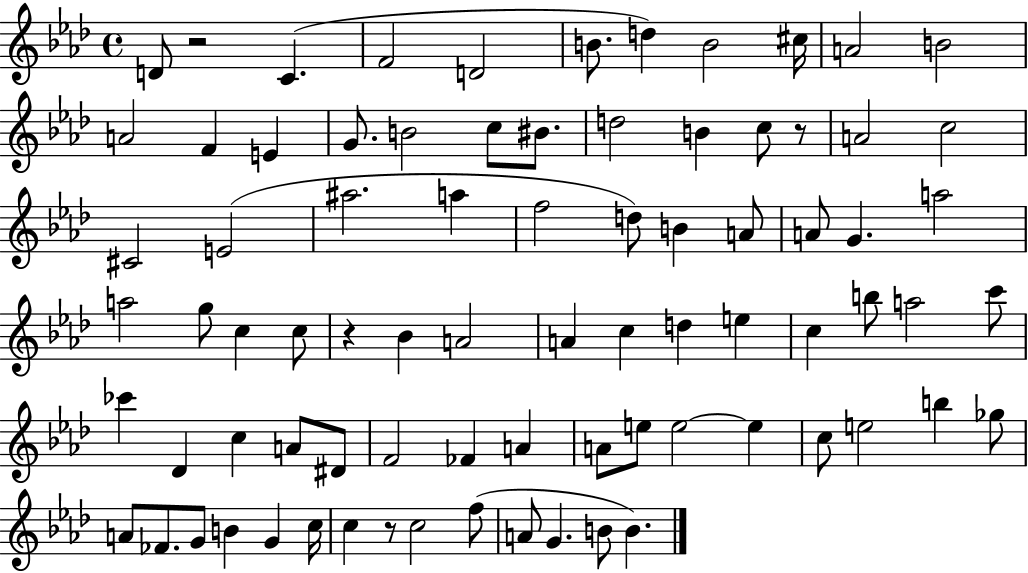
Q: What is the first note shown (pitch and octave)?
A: D4